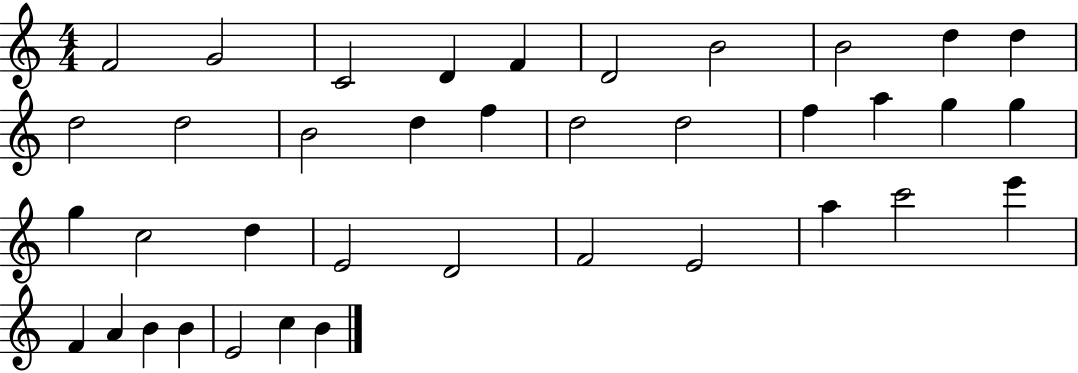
X:1
T:
M:4/4
L:1/8
K:C
F4 G4 | C4 D2 F2 | D4 B4 | B4 d2 d2 |
d4 d4 | B4 d2 f2 | d4 d4 | f2 a2 g2 g2 |
g2 c4 d2 | E4 D4 | F4 E4 | a2 c'4 e'2 |
F2 A2 B2 B2 | E4 c2 B2 |]